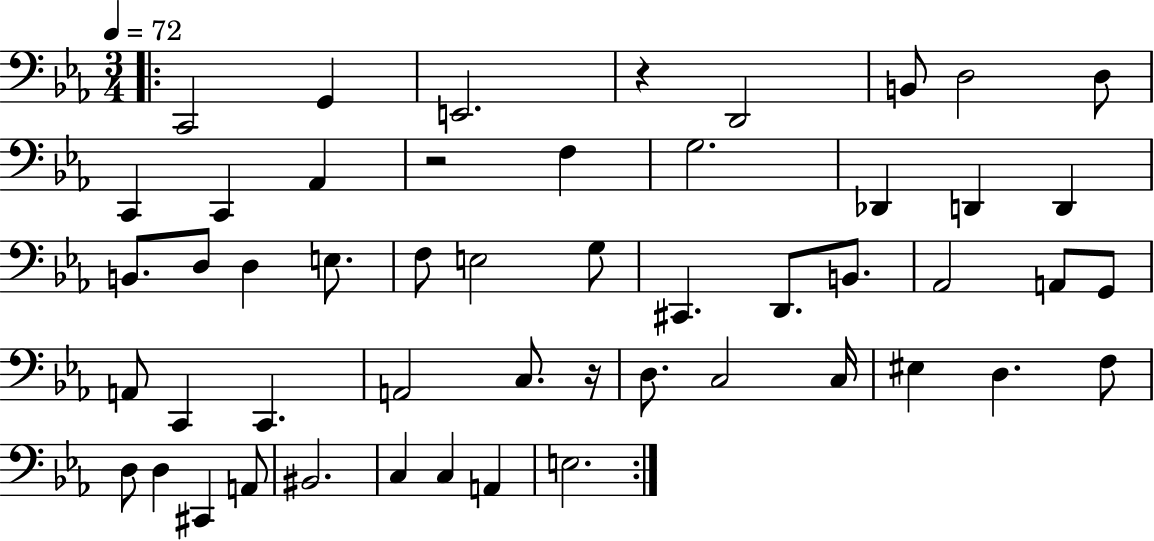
C2/h G2/q E2/h. R/q D2/h B2/e D3/h D3/e C2/q C2/q Ab2/q R/h F3/q G3/h. Db2/q D2/q D2/q B2/e. D3/e D3/q E3/e. F3/e E3/h G3/e C#2/q. D2/e. B2/e. Ab2/h A2/e G2/e A2/e C2/q C2/q. A2/h C3/e. R/s D3/e. C3/h C3/s E#3/q D3/q. F3/e D3/e D3/q C#2/q A2/e B#2/h. C3/q C3/q A2/q E3/h.